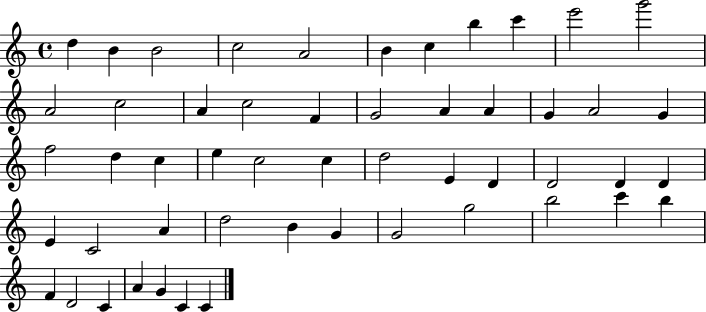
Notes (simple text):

D5/q B4/q B4/h C5/h A4/h B4/q C5/q B5/q C6/q E6/h G6/h A4/h C5/h A4/q C5/h F4/q G4/h A4/q A4/q G4/q A4/h G4/q F5/h D5/q C5/q E5/q C5/h C5/q D5/h E4/q D4/q D4/h D4/q D4/q E4/q C4/h A4/q D5/h B4/q G4/q G4/h G5/h B5/h C6/q B5/q F4/q D4/h C4/q A4/q G4/q C4/q C4/q